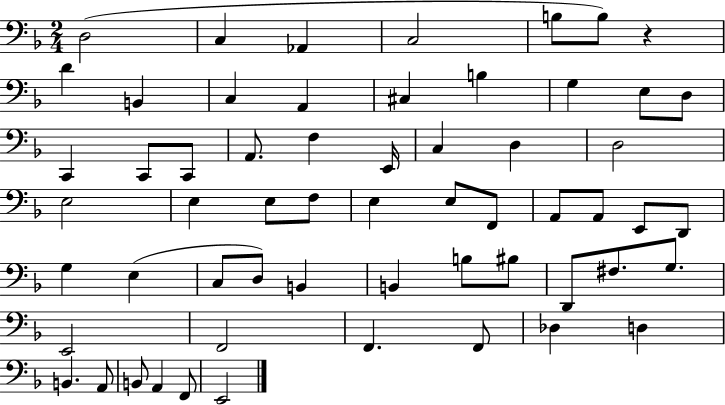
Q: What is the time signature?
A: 2/4